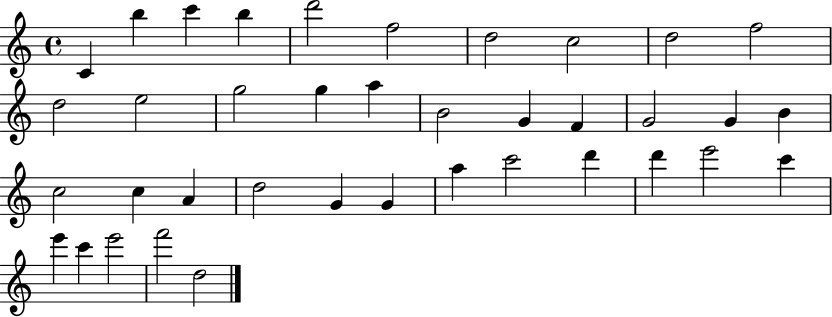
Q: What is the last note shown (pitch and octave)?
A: D5